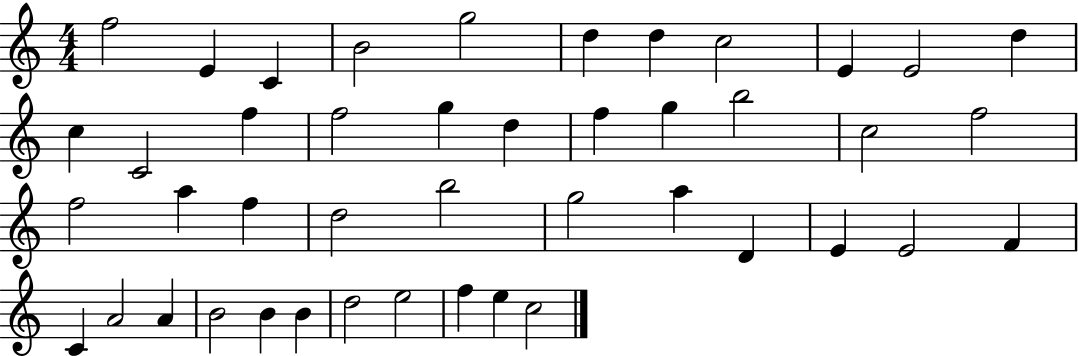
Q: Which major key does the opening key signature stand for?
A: C major